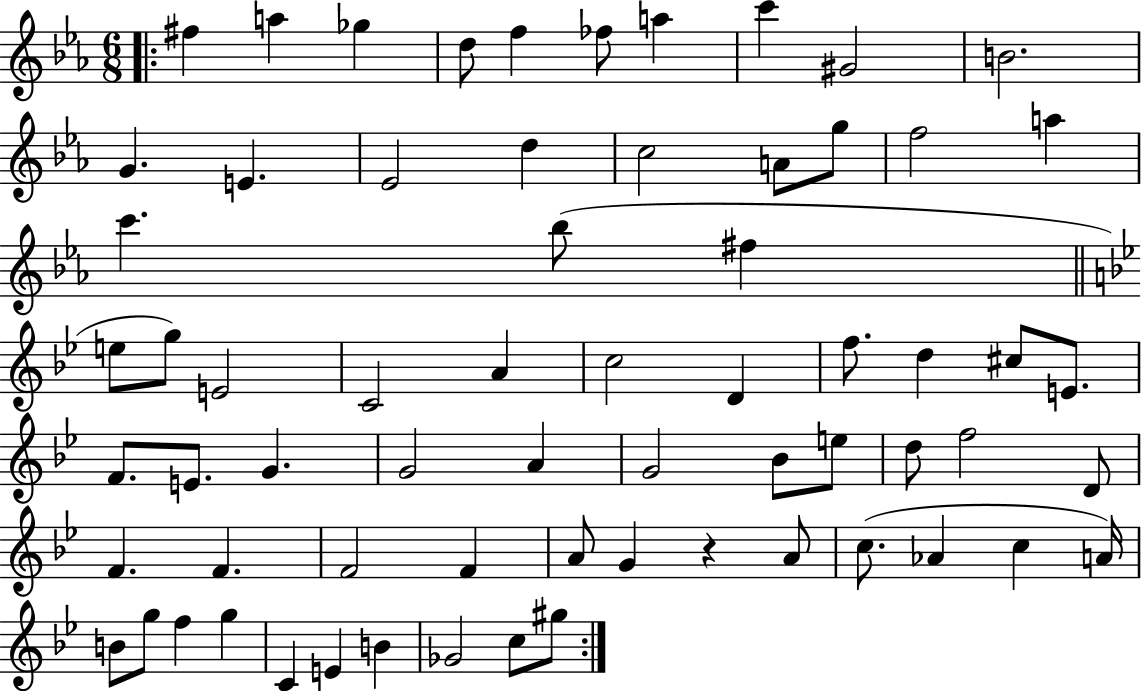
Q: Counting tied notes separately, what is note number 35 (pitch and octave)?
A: E4